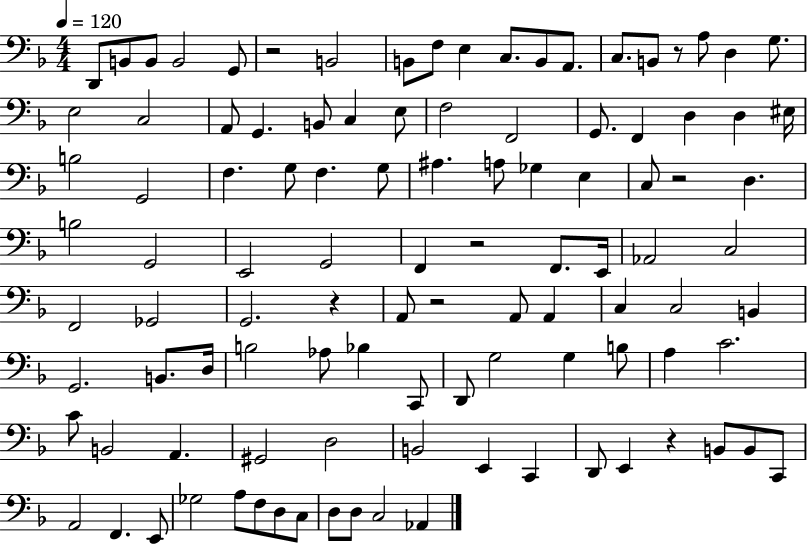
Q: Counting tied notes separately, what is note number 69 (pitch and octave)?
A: D2